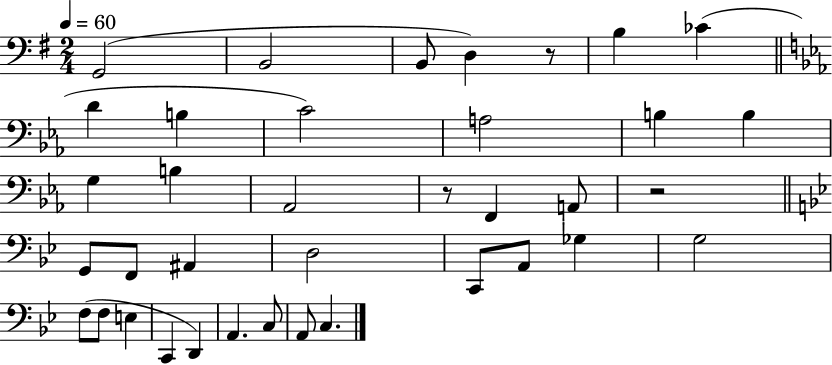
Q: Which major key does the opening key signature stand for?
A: G major